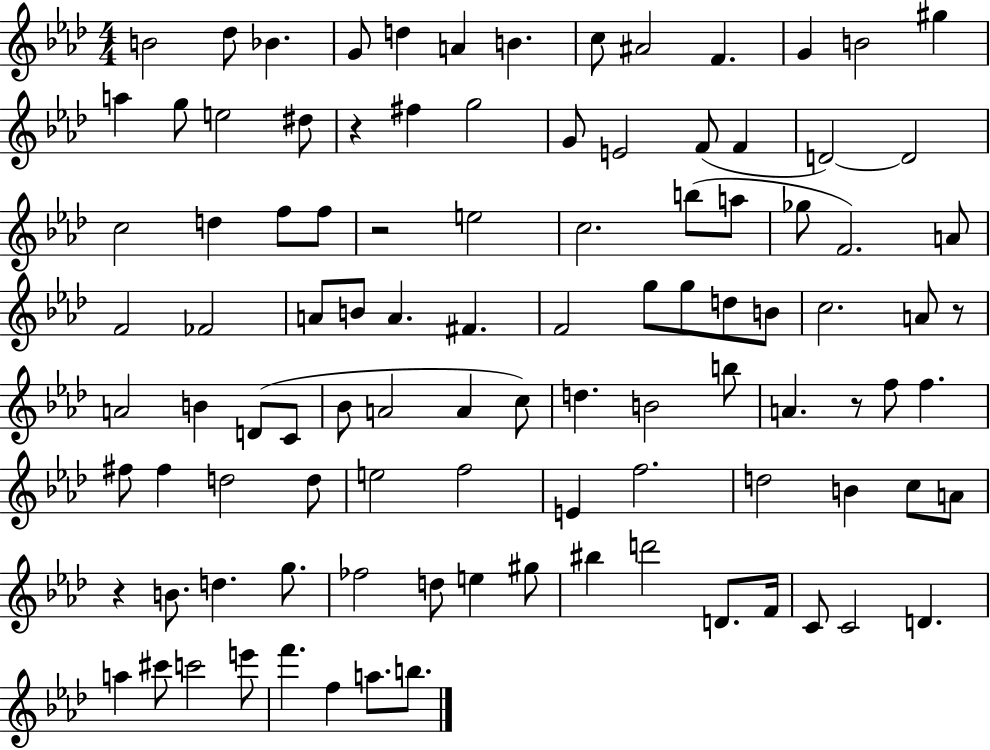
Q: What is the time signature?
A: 4/4